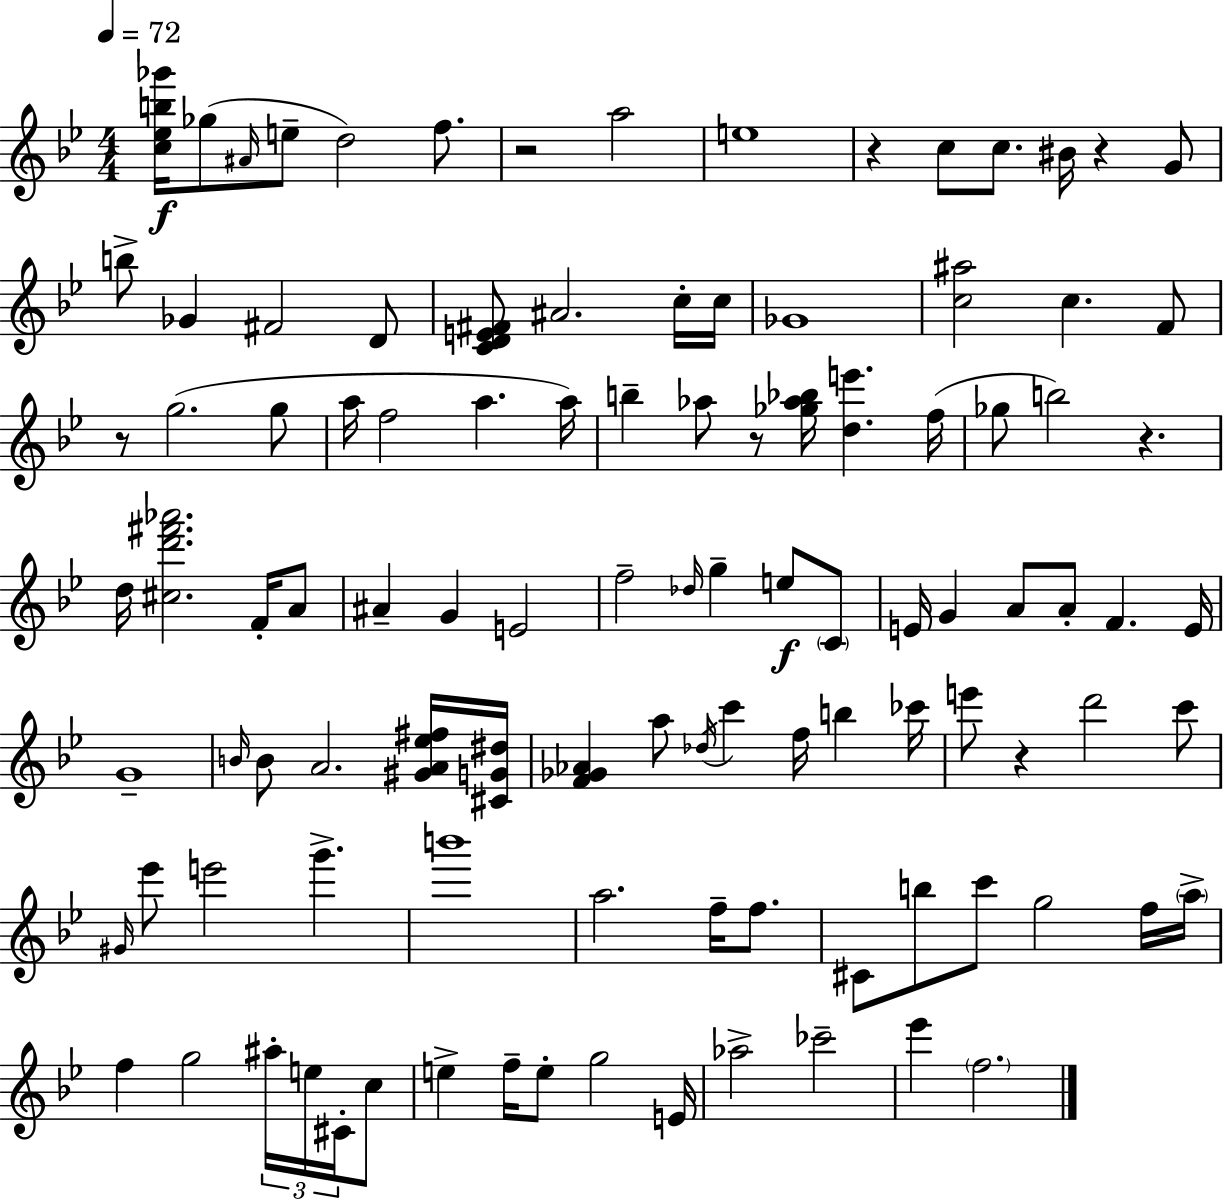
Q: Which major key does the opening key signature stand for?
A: Bb major